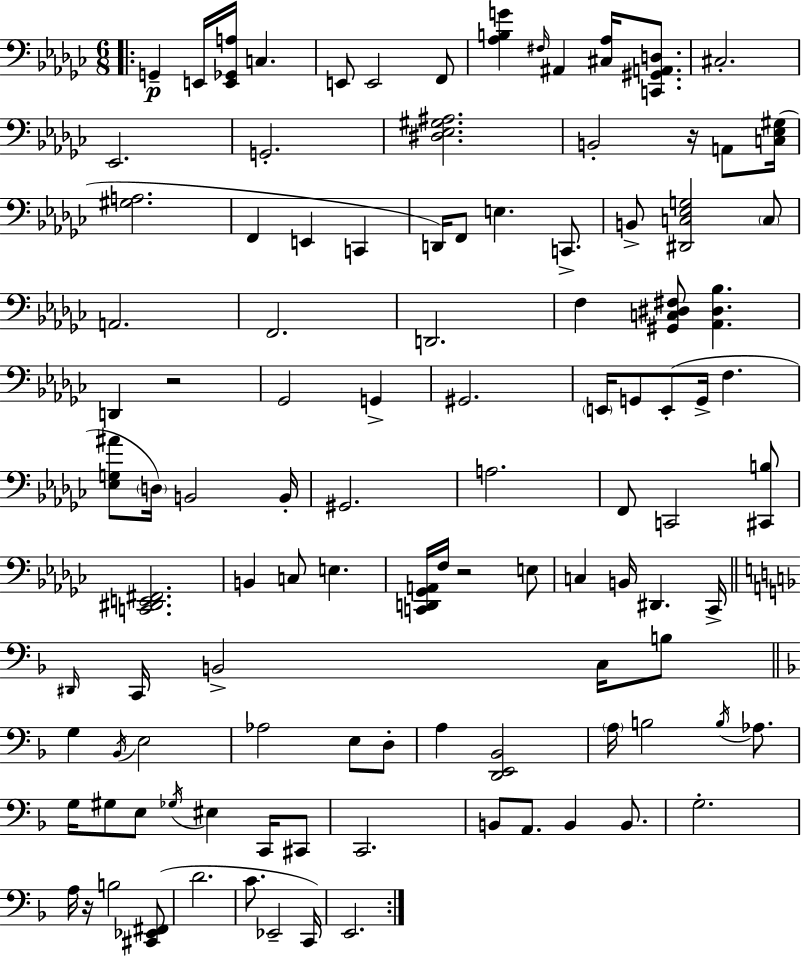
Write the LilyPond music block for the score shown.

{
  \clef bass
  \numericTimeSignature
  \time 6/8
  \key ees \minor
  \repeat volta 2 { \bar ".|:" g,4--\p e,16 <e, ges, a>16 c4. | e,8 e,2 f,8 | <aes b g'>4 \grace { fis16 } ais,4 <cis aes>16 <c, gis, a, d>8. | cis2.-. | \break ees,2. | g,2.-. | <dis ees gis ais>2. | b,2-. r16 a,8 <c ees gis>16( | \break <gis a>2. | f,4 e,4 c,4 | d,16) f,8 e4. c,8.-> | b,8-> <dis, c ees g>2 \parenthesize c8 | \break a,2. | f,2. | d,2. | f4 <gis, c dis fis>8 <aes, dis bes>4. | \break d,4 r2 | ges,2 g,4-> | gis,2. | \parenthesize e,16 g,8 e,8-.( g,16-> f4. | \break <ees g ais'>8 \parenthesize d16) b,2 b,16-. | gis,2. | a2. | f,8 c,2 <cis, b>8 | \break <c, dis, e, fis,>2. | b,4 c8 e4. | <c, d, ges, a,>16 f16 r2 e8 | c4 b,16 dis,4. ces,16-> | \break \bar "||" \break \key d \minor \grace { dis,16 } c,16 b,2-> c16 b8 | \bar "||" \break \key d \minor g4 \acciaccatura { bes,16 } e2 | aes2 e8 d8-. | a4 <d, e, bes,>2 | \parenthesize a16 b2 \acciaccatura { b16 } aes8. | \break g16 gis8 e8 \acciaccatura { ges16 } eis4 c,16 cis,8 | c,2. | b,8 a,8. b,4 b,8. | g2.-. | \break a16 r16 b2 <cis, ees, fis,>8( | d'2. | c'8. ees,2-- c,16) | e,2. | \break }
}